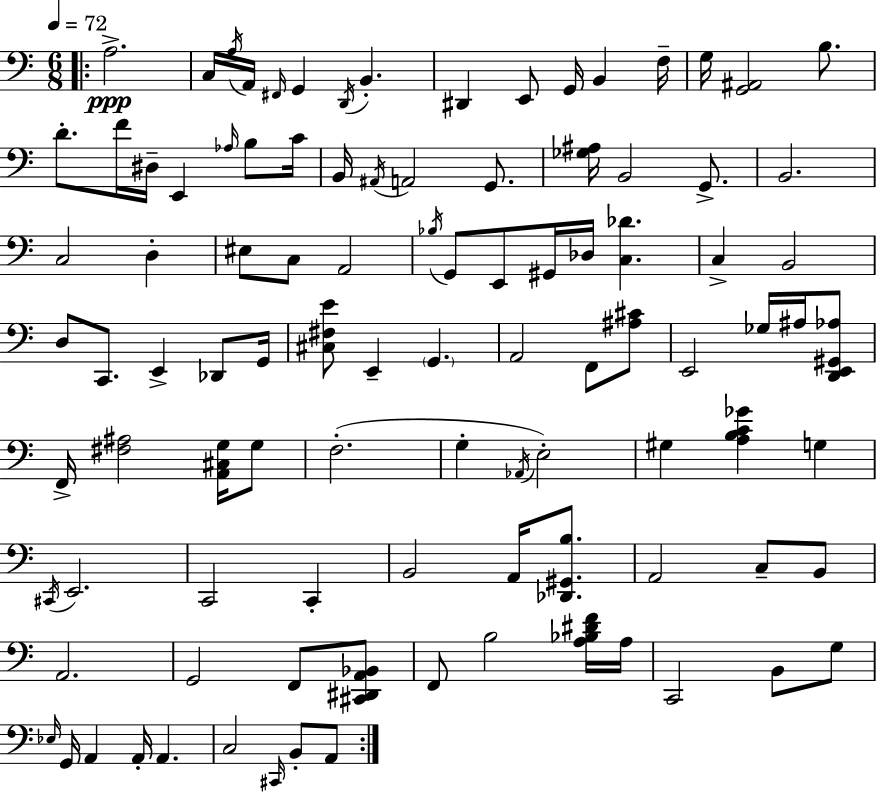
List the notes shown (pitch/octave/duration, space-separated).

A3/h. C3/s {A3/s} A2/s {F#2/s} G2/q {D2/s} B2/q. D#2/q E2/e G2/s B2/q F3/s G3/s [G2,A#2]/h B3/e. D4/e. F4/s D#3/s E2/q {Ab3/s} B3/e C4/s B2/s {A#2/s} A2/h G2/e. [Gb3,A#3]/s B2/h G2/e. B2/h. C3/h D3/q E#3/e C3/e A2/h {Bb3/s} G2/e E2/e G#2/s Db3/s [C3,Db4]/q. C3/q B2/h D3/e C2/e. E2/q Db2/e G2/s [C#3,F#3,E4]/e E2/q G2/q. A2/h F2/e [A#3,C#4]/e E2/h Gb3/s A#3/s [D2,E2,G#2,Ab3]/e F2/s [F#3,A#3]/h [A2,C#3,G3]/s G3/e F3/h. G3/q {Ab2/s} E3/h G#3/q [A3,B3,C4,Gb4]/q G3/q {C#2/s} E2/h. C2/h C2/q B2/h A2/s [Db2,G#2,B3]/e. A2/h C3/e B2/e A2/h. G2/h F2/e [C#2,D#2,A2,Bb2]/e F2/e B3/h [A3,Bb3,D#4,F4]/s A3/s C2/h B2/e G3/e {Eb3/s} G2/s A2/q A2/s A2/q. C3/h {C#2/s} B2/e A2/e